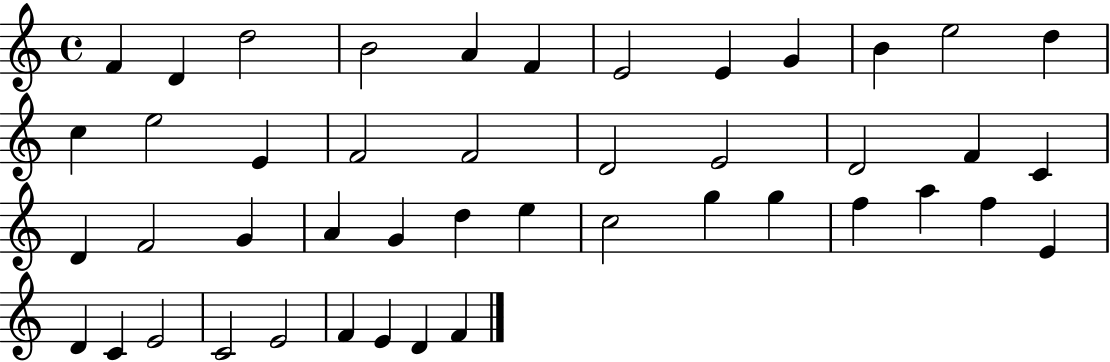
F4/q D4/q D5/h B4/h A4/q F4/q E4/h E4/q G4/q B4/q E5/h D5/q C5/q E5/h E4/q F4/h F4/h D4/h E4/h D4/h F4/q C4/q D4/q F4/h G4/q A4/q G4/q D5/q E5/q C5/h G5/q G5/q F5/q A5/q F5/q E4/q D4/q C4/q E4/h C4/h E4/h F4/q E4/q D4/q F4/q